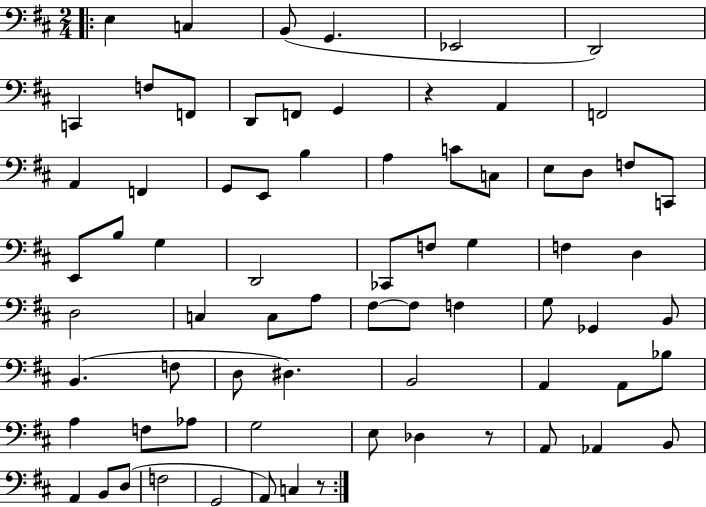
X:1
T:
M:2/4
L:1/8
K:D clef=bass
|: E,2 =C,2 | (B,, G,,3 | _E,,4 | D,,4) |
=C,,2 =F, =F,, | D,, =F,, G,,2 | z2 A,,2 | =F,,4 |
A,,2 =F,,2 | G,, E,, B,2 | A,2 =C =C, | E, D, =F, =C,, |
E,, B, G,2 | D,,4 | _C,, =F, G,2 | =F,2 D,2 |
D,4 | =C,2 =C, A, | F,- F, =F,2 | G, _G,,2 B,, |
(B,,3 =F, | D, ^D,3) | B,,4 | A,,2 A,, _B, |
A,2 =F, _A, | G,4 | E, _D,2 z | A,, _A,,2 B,, |
A,,2 B,, (D, | =F,4 | G,,4 | A,,) =C,2 z :|